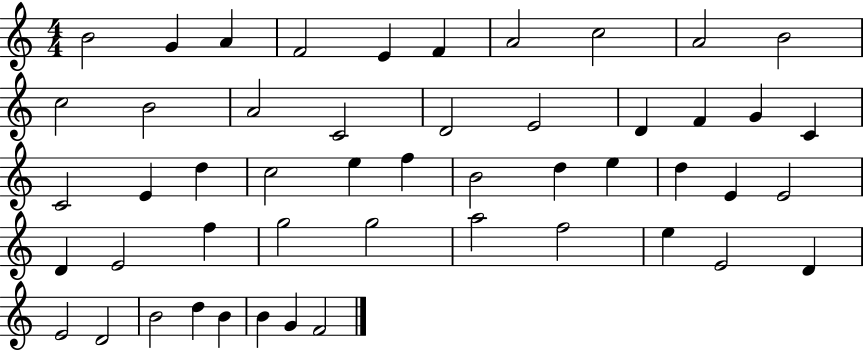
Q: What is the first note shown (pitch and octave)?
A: B4